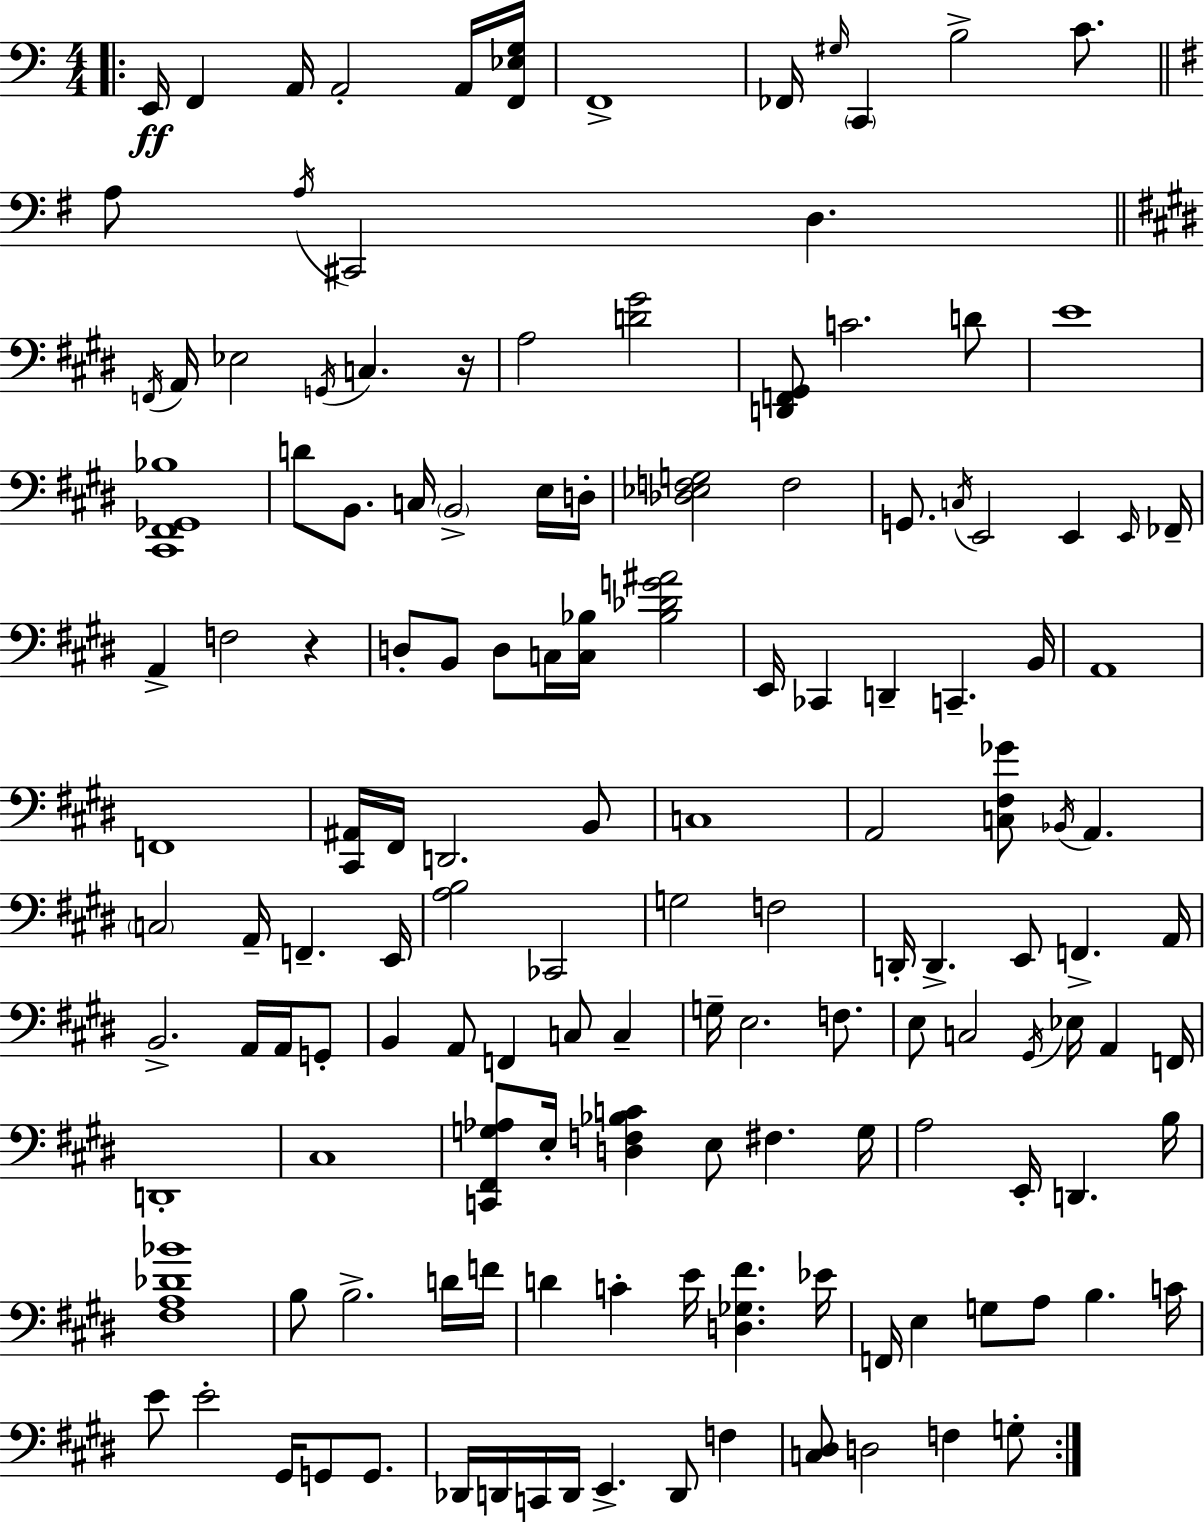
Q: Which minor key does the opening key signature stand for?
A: A minor